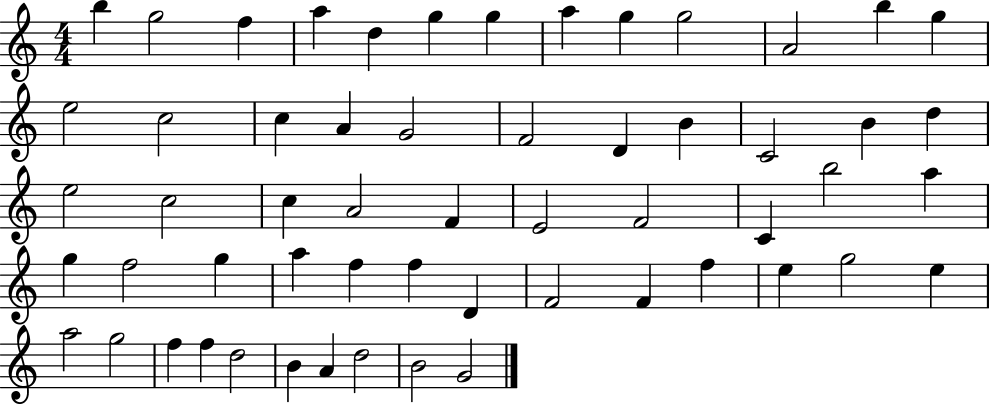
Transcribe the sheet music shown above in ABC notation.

X:1
T:
M:4/4
L:1/8
K:C
b2 g4 f2 | a2 d2 g2 g2 | a2 g2 g4 | A4 b2 g2 |
e4 c4 | c2 A2 G4 | F4 D2 B2 | C4 B2 d2 |
e4 c4 | c2 A4 F2 | E4 F4 | C2 b4 a2 |
g2 f4 g2 | a2 f2 f2 D2 | F4 F2 f2 | e2 g4 e2 |
a4 g4 | f2 f2 d4 | B2 A2 d4 | B4 G4 |]